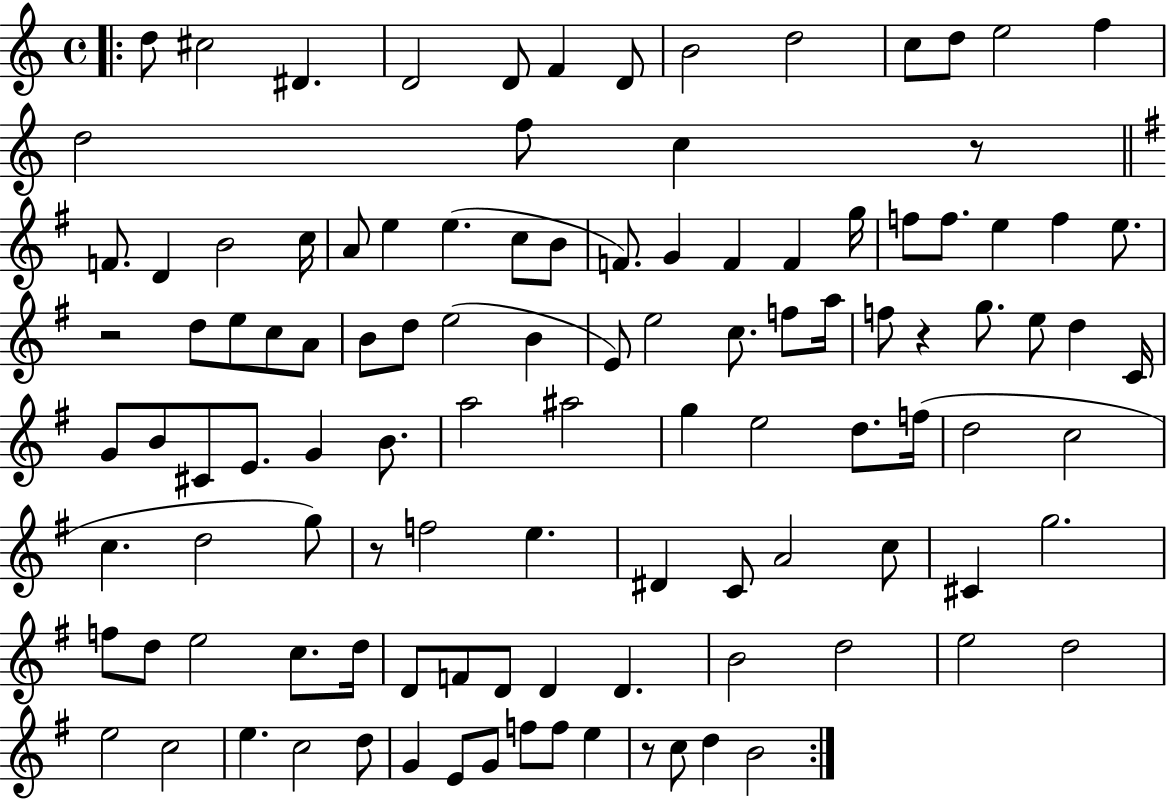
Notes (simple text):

D5/e C#5/h D#4/q. D4/h D4/e F4/q D4/e B4/h D5/h C5/e D5/e E5/h F5/q D5/h F5/e C5/q R/e F4/e. D4/q B4/h C5/s A4/e E5/q E5/q. C5/e B4/e F4/e. G4/q F4/q F4/q G5/s F5/e F5/e. E5/q F5/q E5/e. R/h D5/e E5/e C5/e A4/e B4/e D5/e E5/h B4/q E4/e E5/h C5/e. F5/e A5/s F5/e R/q G5/e. E5/e D5/q C4/s G4/e B4/e C#4/e E4/e. G4/q B4/e. A5/h A#5/h G5/q E5/h D5/e. F5/s D5/h C5/h C5/q. D5/h G5/e R/e F5/h E5/q. D#4/q C4/e A4/h C5/e C#4/q G5/h. F5/e D5/e E5/h C5/e. D5/s D4/e F4/e D4/e D4/q D4/q. B4/h D5/h E5/h D5/h E5/h C5/h E5/q. C5/h D5/e G4/q E4/e G4/e F5/e F5/e E5/q R/e C5/e D5/q B4/h